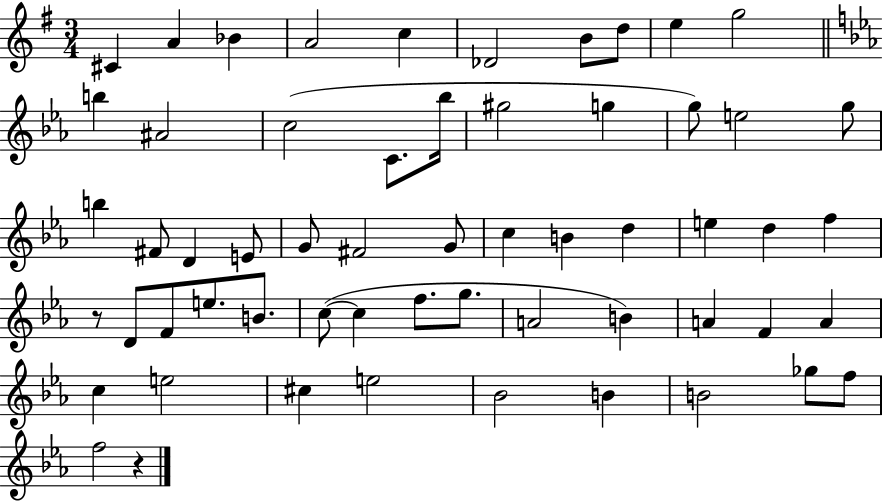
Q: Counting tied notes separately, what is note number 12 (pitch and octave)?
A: A#4